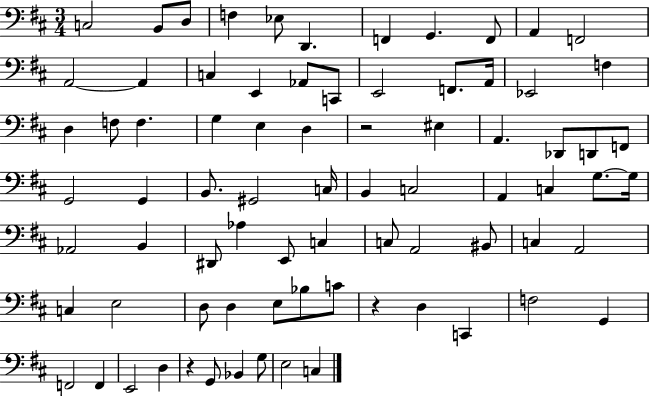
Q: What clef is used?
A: bass